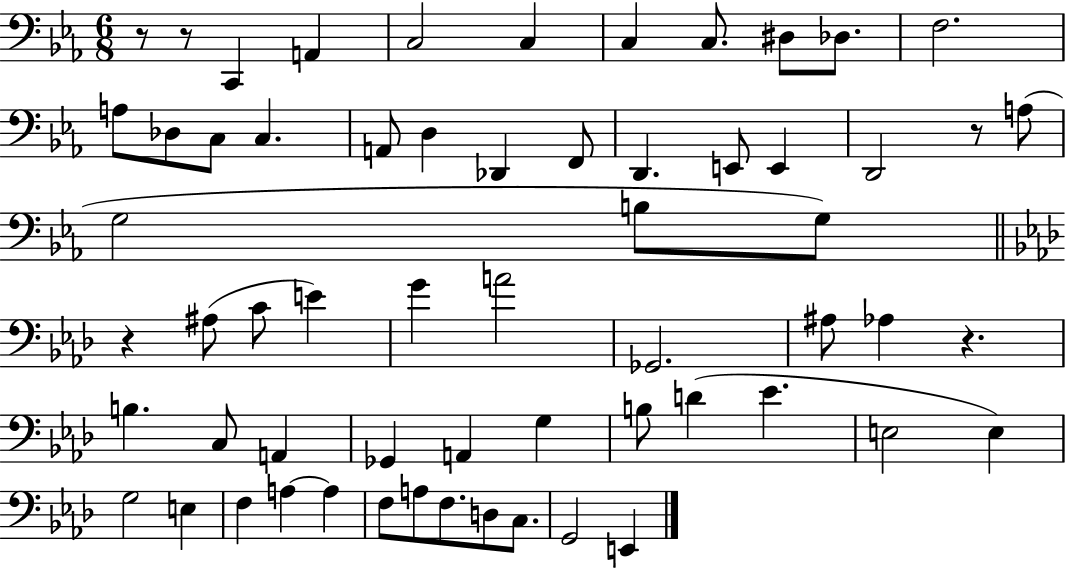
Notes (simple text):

R/e R/e C2/q A2/q C3/h C3/q C3/q C3/e. D#3/e Db3/e. F3/h. A3/e Db3/e C3/e C3/q. A2/e D3/q Db2/q F2/e D2/q. E2/e E2/q D2/h R/e A3/e G3/h B3/e G3/e R/q A#3/e C4/e E4/q G4/q A4/h Gb2/h. A#3/e Ab3/q R/q. B3/q. C3/e A2/q Gb2/q A2/q G3/q B3/e D4/q Eb4/q. E3/h E3/q G3/h E3/q F3/q A3/q A3/q F3/e A3/e F3/e. D3/e C3/e. G2/h E2/q